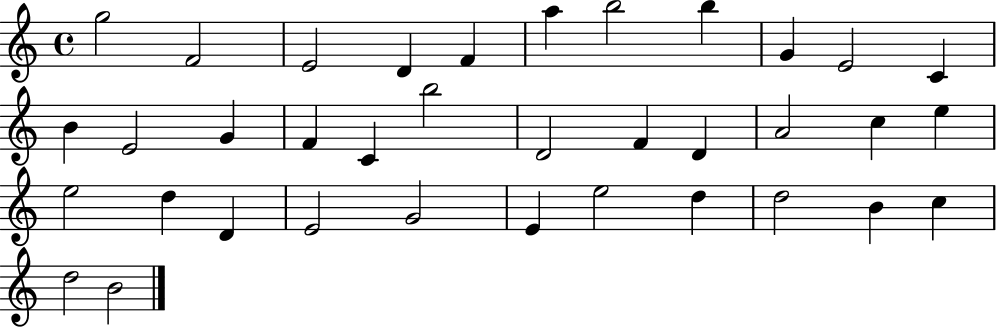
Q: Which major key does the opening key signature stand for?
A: C major